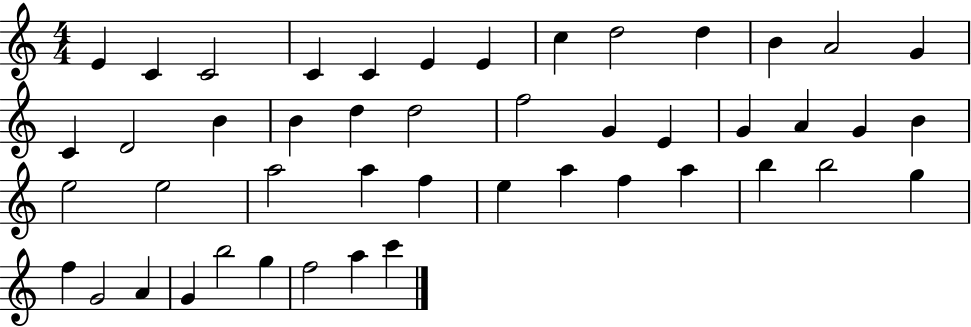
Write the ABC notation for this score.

X:1
T:
M:4/4
L:1/8
K:C
E2 C2 C4 | C2 C2 E2 E2 | c2 d4 d2 | B2 A4 G2 |
C2 D4 B2 | B2 d2 d4 | f4 G2 E2 | G2 A2 G2 B2 |
e4 e4 | a4 a2 f2 | e2 a2 f2 a2 | b2 b4 g2 |
f2 G4 A2 | G2 b4 g2 | f4 a2 c'2 |]